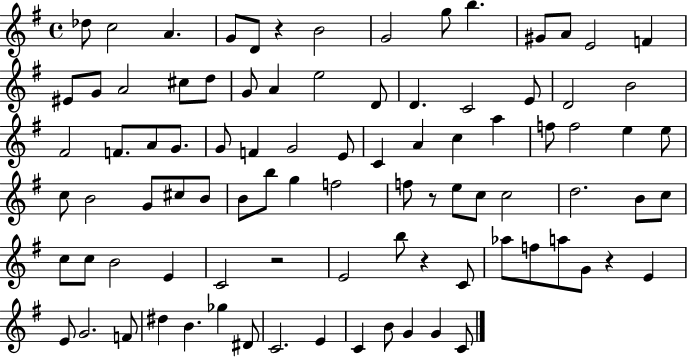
Db5/e C5/h A4/q. G4/e D4/e R/q B4/h G4/h G5/e B5/q. G#4/e A4/e E4/h F4/q E#4/e G4/e A4/h C#5/e D5/e G4/e A4/q E5/h D4/e D4/q. C4/h E4/e D4/h B4/h F#4/h F4/e. A4/e G4/e. G4/e F4/q G4/h E4/e C4/q A4/q C5/q A5/q F5/e F5/h E5/q E5/e C5/e B4/h G4/e C#5/e B4/e B4/e B5/e G5/q F5/h F5/e R/e E5/e C5/e C5/h D5/h. B4/e C5/e C5/e C5/e B4/h E4/q C4/h R/h E4/h B5/e R/q C4/e Ab5/e F5/e A5/e G4/e R/q E4/q E4/e G4/h. F4/e D#5/q B4/q. Gb5/q D#4/e C4/h. E4/q C4/q B4/e G4/q G4/q C4/e